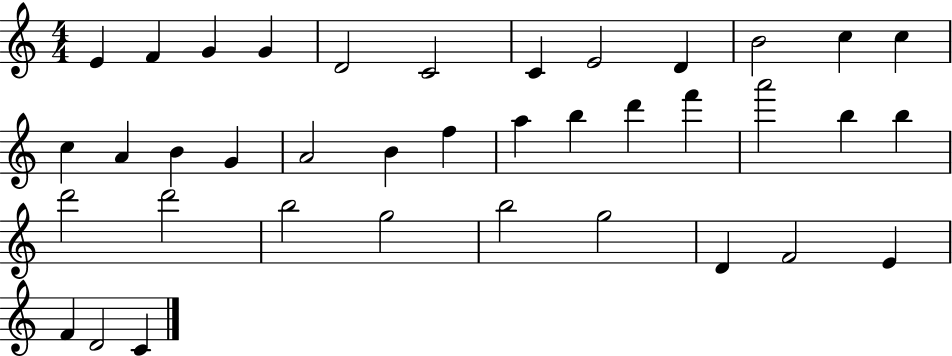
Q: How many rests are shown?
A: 0